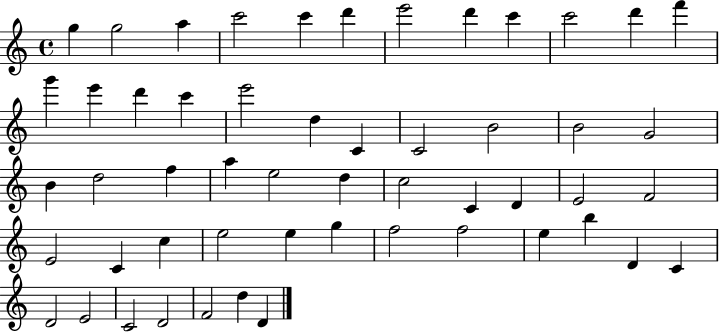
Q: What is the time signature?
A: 4/4